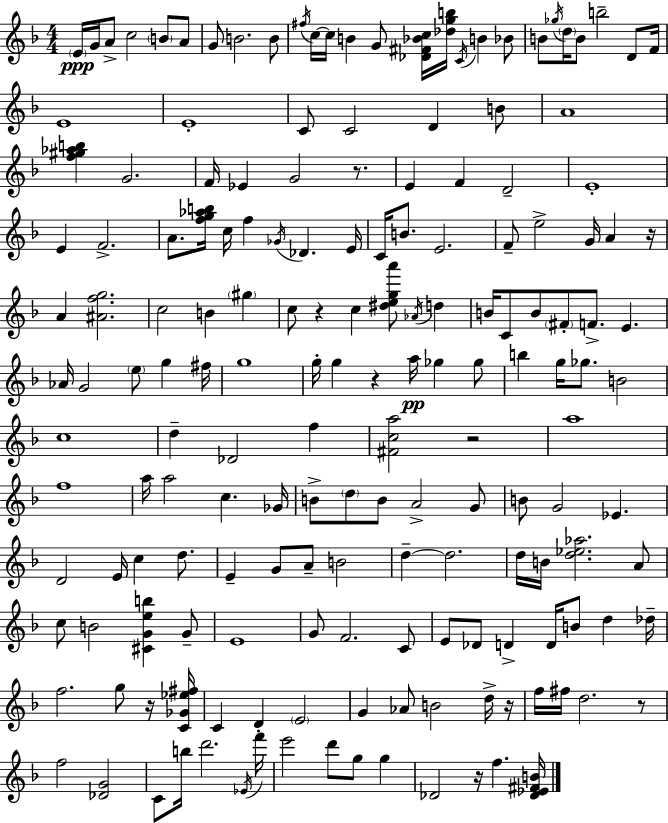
E4/s G4/s A4/e C5/h B4/e A4/e G4/e B4/h. B4/e {F#5/s} C5/s C5/s B4/q G4/e [Db4,F#4,Bb4,C5]/s [Db5,G5,B5]/s {C4/s} B4/q Bb4/e B4/e {Gb5/s} D5/s B4/e B5/h D4/e F4/s E4/w E4/w C4/e C4/h D4/q B4/e A4/w [F5,G#5,Ab5,B5]/q G4/h. F4/s Eb4/q G4/h R/e. E4/q F4/q D4/h E4/w E4/q F4/h. A4/e. [F5,G5,Ab5,B5]/s C5/s F5/q {Gb4/s} Db4/q. E4/s C4/s B4/e. E4/h. F4/e E5/h G4/s A4/q R/s A4/q [A#4,F5,G5]/h. C5/h B4/q G#5/q C5/e R/q C5/q [D#5,E5,G5,A6]/e {Ab4/s} D5/q B4/s C4/e B4/e F#4/e F4/e. E4/q. Ab4/s G4/h E5/e G5/q F#5/s G5/w G5/s G5/q R/q A5/s Gb5/q Gb5/e B5/q G5/s Gb5/e. B4/h C5/w D5/q Db4/h F5/q [F#4,C5,A5]/h R/h A5/w F5/w A5/s A5/h C5/q. Gb4/s B4/e D5/e B4/e A4/h G4/e B4/e G4/h Eb4/q. D4/h E4/s C5/q D5/e. E4/q G4/e A4/e B4/h D5/q D5/h. D5/s B4/s [D5,Eb5,Ab5]/h. A4/e C5/e B4/h [C#4,G4,E5,B5]/q G4/e E4/w G4/e F4/h. C4/e E4/e Db4/e D4/q D4/s B4/e D5/q Db5/s F5/h. G5/e R/s [C4,Gb4,Eb5,F#5]/s C4/q D4/q E4/h G4/q Ab4/e B4/h D5/s R/s F5/s F#5/s D5/h. R/e F5/h [Db4,G4]/h C4/e B5/s D6/h. {Eb4/s} F6/s E6/h D6/e G5/e G5/q Db4/h R/s F5/q. [Db4,Eb4,F#4,B4]/s